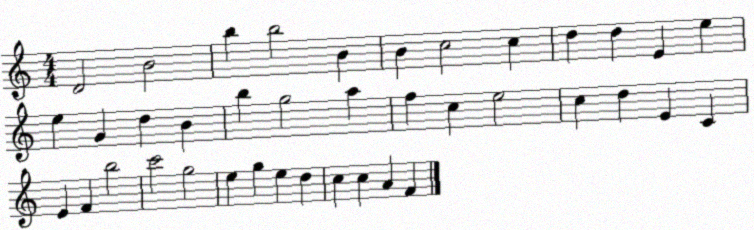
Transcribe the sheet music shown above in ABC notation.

X:1
T:
M:4/4
L:1/8
K:C
D4 B4 | b2 b4 B2 | B2 c4 c2 | d2 d2 E2 e2 |
e2 G2 d2 B2 | b2 g4 a2 | f2 c2 e4 | c2 d2 E2 C2 |
E2 F2 b4 | c'4 g4 | e2 g2 e2 d2 | c2 c2 A2 F2 |]